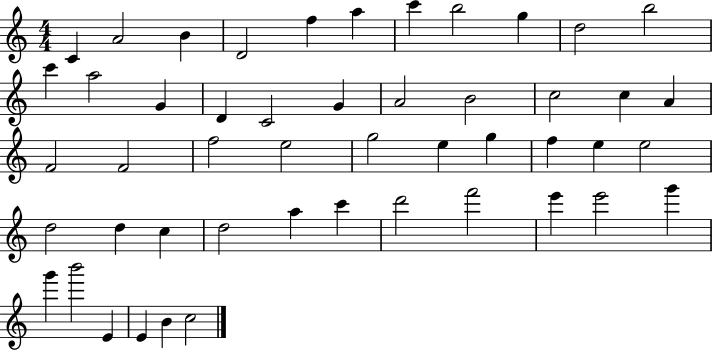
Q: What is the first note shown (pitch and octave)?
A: C4